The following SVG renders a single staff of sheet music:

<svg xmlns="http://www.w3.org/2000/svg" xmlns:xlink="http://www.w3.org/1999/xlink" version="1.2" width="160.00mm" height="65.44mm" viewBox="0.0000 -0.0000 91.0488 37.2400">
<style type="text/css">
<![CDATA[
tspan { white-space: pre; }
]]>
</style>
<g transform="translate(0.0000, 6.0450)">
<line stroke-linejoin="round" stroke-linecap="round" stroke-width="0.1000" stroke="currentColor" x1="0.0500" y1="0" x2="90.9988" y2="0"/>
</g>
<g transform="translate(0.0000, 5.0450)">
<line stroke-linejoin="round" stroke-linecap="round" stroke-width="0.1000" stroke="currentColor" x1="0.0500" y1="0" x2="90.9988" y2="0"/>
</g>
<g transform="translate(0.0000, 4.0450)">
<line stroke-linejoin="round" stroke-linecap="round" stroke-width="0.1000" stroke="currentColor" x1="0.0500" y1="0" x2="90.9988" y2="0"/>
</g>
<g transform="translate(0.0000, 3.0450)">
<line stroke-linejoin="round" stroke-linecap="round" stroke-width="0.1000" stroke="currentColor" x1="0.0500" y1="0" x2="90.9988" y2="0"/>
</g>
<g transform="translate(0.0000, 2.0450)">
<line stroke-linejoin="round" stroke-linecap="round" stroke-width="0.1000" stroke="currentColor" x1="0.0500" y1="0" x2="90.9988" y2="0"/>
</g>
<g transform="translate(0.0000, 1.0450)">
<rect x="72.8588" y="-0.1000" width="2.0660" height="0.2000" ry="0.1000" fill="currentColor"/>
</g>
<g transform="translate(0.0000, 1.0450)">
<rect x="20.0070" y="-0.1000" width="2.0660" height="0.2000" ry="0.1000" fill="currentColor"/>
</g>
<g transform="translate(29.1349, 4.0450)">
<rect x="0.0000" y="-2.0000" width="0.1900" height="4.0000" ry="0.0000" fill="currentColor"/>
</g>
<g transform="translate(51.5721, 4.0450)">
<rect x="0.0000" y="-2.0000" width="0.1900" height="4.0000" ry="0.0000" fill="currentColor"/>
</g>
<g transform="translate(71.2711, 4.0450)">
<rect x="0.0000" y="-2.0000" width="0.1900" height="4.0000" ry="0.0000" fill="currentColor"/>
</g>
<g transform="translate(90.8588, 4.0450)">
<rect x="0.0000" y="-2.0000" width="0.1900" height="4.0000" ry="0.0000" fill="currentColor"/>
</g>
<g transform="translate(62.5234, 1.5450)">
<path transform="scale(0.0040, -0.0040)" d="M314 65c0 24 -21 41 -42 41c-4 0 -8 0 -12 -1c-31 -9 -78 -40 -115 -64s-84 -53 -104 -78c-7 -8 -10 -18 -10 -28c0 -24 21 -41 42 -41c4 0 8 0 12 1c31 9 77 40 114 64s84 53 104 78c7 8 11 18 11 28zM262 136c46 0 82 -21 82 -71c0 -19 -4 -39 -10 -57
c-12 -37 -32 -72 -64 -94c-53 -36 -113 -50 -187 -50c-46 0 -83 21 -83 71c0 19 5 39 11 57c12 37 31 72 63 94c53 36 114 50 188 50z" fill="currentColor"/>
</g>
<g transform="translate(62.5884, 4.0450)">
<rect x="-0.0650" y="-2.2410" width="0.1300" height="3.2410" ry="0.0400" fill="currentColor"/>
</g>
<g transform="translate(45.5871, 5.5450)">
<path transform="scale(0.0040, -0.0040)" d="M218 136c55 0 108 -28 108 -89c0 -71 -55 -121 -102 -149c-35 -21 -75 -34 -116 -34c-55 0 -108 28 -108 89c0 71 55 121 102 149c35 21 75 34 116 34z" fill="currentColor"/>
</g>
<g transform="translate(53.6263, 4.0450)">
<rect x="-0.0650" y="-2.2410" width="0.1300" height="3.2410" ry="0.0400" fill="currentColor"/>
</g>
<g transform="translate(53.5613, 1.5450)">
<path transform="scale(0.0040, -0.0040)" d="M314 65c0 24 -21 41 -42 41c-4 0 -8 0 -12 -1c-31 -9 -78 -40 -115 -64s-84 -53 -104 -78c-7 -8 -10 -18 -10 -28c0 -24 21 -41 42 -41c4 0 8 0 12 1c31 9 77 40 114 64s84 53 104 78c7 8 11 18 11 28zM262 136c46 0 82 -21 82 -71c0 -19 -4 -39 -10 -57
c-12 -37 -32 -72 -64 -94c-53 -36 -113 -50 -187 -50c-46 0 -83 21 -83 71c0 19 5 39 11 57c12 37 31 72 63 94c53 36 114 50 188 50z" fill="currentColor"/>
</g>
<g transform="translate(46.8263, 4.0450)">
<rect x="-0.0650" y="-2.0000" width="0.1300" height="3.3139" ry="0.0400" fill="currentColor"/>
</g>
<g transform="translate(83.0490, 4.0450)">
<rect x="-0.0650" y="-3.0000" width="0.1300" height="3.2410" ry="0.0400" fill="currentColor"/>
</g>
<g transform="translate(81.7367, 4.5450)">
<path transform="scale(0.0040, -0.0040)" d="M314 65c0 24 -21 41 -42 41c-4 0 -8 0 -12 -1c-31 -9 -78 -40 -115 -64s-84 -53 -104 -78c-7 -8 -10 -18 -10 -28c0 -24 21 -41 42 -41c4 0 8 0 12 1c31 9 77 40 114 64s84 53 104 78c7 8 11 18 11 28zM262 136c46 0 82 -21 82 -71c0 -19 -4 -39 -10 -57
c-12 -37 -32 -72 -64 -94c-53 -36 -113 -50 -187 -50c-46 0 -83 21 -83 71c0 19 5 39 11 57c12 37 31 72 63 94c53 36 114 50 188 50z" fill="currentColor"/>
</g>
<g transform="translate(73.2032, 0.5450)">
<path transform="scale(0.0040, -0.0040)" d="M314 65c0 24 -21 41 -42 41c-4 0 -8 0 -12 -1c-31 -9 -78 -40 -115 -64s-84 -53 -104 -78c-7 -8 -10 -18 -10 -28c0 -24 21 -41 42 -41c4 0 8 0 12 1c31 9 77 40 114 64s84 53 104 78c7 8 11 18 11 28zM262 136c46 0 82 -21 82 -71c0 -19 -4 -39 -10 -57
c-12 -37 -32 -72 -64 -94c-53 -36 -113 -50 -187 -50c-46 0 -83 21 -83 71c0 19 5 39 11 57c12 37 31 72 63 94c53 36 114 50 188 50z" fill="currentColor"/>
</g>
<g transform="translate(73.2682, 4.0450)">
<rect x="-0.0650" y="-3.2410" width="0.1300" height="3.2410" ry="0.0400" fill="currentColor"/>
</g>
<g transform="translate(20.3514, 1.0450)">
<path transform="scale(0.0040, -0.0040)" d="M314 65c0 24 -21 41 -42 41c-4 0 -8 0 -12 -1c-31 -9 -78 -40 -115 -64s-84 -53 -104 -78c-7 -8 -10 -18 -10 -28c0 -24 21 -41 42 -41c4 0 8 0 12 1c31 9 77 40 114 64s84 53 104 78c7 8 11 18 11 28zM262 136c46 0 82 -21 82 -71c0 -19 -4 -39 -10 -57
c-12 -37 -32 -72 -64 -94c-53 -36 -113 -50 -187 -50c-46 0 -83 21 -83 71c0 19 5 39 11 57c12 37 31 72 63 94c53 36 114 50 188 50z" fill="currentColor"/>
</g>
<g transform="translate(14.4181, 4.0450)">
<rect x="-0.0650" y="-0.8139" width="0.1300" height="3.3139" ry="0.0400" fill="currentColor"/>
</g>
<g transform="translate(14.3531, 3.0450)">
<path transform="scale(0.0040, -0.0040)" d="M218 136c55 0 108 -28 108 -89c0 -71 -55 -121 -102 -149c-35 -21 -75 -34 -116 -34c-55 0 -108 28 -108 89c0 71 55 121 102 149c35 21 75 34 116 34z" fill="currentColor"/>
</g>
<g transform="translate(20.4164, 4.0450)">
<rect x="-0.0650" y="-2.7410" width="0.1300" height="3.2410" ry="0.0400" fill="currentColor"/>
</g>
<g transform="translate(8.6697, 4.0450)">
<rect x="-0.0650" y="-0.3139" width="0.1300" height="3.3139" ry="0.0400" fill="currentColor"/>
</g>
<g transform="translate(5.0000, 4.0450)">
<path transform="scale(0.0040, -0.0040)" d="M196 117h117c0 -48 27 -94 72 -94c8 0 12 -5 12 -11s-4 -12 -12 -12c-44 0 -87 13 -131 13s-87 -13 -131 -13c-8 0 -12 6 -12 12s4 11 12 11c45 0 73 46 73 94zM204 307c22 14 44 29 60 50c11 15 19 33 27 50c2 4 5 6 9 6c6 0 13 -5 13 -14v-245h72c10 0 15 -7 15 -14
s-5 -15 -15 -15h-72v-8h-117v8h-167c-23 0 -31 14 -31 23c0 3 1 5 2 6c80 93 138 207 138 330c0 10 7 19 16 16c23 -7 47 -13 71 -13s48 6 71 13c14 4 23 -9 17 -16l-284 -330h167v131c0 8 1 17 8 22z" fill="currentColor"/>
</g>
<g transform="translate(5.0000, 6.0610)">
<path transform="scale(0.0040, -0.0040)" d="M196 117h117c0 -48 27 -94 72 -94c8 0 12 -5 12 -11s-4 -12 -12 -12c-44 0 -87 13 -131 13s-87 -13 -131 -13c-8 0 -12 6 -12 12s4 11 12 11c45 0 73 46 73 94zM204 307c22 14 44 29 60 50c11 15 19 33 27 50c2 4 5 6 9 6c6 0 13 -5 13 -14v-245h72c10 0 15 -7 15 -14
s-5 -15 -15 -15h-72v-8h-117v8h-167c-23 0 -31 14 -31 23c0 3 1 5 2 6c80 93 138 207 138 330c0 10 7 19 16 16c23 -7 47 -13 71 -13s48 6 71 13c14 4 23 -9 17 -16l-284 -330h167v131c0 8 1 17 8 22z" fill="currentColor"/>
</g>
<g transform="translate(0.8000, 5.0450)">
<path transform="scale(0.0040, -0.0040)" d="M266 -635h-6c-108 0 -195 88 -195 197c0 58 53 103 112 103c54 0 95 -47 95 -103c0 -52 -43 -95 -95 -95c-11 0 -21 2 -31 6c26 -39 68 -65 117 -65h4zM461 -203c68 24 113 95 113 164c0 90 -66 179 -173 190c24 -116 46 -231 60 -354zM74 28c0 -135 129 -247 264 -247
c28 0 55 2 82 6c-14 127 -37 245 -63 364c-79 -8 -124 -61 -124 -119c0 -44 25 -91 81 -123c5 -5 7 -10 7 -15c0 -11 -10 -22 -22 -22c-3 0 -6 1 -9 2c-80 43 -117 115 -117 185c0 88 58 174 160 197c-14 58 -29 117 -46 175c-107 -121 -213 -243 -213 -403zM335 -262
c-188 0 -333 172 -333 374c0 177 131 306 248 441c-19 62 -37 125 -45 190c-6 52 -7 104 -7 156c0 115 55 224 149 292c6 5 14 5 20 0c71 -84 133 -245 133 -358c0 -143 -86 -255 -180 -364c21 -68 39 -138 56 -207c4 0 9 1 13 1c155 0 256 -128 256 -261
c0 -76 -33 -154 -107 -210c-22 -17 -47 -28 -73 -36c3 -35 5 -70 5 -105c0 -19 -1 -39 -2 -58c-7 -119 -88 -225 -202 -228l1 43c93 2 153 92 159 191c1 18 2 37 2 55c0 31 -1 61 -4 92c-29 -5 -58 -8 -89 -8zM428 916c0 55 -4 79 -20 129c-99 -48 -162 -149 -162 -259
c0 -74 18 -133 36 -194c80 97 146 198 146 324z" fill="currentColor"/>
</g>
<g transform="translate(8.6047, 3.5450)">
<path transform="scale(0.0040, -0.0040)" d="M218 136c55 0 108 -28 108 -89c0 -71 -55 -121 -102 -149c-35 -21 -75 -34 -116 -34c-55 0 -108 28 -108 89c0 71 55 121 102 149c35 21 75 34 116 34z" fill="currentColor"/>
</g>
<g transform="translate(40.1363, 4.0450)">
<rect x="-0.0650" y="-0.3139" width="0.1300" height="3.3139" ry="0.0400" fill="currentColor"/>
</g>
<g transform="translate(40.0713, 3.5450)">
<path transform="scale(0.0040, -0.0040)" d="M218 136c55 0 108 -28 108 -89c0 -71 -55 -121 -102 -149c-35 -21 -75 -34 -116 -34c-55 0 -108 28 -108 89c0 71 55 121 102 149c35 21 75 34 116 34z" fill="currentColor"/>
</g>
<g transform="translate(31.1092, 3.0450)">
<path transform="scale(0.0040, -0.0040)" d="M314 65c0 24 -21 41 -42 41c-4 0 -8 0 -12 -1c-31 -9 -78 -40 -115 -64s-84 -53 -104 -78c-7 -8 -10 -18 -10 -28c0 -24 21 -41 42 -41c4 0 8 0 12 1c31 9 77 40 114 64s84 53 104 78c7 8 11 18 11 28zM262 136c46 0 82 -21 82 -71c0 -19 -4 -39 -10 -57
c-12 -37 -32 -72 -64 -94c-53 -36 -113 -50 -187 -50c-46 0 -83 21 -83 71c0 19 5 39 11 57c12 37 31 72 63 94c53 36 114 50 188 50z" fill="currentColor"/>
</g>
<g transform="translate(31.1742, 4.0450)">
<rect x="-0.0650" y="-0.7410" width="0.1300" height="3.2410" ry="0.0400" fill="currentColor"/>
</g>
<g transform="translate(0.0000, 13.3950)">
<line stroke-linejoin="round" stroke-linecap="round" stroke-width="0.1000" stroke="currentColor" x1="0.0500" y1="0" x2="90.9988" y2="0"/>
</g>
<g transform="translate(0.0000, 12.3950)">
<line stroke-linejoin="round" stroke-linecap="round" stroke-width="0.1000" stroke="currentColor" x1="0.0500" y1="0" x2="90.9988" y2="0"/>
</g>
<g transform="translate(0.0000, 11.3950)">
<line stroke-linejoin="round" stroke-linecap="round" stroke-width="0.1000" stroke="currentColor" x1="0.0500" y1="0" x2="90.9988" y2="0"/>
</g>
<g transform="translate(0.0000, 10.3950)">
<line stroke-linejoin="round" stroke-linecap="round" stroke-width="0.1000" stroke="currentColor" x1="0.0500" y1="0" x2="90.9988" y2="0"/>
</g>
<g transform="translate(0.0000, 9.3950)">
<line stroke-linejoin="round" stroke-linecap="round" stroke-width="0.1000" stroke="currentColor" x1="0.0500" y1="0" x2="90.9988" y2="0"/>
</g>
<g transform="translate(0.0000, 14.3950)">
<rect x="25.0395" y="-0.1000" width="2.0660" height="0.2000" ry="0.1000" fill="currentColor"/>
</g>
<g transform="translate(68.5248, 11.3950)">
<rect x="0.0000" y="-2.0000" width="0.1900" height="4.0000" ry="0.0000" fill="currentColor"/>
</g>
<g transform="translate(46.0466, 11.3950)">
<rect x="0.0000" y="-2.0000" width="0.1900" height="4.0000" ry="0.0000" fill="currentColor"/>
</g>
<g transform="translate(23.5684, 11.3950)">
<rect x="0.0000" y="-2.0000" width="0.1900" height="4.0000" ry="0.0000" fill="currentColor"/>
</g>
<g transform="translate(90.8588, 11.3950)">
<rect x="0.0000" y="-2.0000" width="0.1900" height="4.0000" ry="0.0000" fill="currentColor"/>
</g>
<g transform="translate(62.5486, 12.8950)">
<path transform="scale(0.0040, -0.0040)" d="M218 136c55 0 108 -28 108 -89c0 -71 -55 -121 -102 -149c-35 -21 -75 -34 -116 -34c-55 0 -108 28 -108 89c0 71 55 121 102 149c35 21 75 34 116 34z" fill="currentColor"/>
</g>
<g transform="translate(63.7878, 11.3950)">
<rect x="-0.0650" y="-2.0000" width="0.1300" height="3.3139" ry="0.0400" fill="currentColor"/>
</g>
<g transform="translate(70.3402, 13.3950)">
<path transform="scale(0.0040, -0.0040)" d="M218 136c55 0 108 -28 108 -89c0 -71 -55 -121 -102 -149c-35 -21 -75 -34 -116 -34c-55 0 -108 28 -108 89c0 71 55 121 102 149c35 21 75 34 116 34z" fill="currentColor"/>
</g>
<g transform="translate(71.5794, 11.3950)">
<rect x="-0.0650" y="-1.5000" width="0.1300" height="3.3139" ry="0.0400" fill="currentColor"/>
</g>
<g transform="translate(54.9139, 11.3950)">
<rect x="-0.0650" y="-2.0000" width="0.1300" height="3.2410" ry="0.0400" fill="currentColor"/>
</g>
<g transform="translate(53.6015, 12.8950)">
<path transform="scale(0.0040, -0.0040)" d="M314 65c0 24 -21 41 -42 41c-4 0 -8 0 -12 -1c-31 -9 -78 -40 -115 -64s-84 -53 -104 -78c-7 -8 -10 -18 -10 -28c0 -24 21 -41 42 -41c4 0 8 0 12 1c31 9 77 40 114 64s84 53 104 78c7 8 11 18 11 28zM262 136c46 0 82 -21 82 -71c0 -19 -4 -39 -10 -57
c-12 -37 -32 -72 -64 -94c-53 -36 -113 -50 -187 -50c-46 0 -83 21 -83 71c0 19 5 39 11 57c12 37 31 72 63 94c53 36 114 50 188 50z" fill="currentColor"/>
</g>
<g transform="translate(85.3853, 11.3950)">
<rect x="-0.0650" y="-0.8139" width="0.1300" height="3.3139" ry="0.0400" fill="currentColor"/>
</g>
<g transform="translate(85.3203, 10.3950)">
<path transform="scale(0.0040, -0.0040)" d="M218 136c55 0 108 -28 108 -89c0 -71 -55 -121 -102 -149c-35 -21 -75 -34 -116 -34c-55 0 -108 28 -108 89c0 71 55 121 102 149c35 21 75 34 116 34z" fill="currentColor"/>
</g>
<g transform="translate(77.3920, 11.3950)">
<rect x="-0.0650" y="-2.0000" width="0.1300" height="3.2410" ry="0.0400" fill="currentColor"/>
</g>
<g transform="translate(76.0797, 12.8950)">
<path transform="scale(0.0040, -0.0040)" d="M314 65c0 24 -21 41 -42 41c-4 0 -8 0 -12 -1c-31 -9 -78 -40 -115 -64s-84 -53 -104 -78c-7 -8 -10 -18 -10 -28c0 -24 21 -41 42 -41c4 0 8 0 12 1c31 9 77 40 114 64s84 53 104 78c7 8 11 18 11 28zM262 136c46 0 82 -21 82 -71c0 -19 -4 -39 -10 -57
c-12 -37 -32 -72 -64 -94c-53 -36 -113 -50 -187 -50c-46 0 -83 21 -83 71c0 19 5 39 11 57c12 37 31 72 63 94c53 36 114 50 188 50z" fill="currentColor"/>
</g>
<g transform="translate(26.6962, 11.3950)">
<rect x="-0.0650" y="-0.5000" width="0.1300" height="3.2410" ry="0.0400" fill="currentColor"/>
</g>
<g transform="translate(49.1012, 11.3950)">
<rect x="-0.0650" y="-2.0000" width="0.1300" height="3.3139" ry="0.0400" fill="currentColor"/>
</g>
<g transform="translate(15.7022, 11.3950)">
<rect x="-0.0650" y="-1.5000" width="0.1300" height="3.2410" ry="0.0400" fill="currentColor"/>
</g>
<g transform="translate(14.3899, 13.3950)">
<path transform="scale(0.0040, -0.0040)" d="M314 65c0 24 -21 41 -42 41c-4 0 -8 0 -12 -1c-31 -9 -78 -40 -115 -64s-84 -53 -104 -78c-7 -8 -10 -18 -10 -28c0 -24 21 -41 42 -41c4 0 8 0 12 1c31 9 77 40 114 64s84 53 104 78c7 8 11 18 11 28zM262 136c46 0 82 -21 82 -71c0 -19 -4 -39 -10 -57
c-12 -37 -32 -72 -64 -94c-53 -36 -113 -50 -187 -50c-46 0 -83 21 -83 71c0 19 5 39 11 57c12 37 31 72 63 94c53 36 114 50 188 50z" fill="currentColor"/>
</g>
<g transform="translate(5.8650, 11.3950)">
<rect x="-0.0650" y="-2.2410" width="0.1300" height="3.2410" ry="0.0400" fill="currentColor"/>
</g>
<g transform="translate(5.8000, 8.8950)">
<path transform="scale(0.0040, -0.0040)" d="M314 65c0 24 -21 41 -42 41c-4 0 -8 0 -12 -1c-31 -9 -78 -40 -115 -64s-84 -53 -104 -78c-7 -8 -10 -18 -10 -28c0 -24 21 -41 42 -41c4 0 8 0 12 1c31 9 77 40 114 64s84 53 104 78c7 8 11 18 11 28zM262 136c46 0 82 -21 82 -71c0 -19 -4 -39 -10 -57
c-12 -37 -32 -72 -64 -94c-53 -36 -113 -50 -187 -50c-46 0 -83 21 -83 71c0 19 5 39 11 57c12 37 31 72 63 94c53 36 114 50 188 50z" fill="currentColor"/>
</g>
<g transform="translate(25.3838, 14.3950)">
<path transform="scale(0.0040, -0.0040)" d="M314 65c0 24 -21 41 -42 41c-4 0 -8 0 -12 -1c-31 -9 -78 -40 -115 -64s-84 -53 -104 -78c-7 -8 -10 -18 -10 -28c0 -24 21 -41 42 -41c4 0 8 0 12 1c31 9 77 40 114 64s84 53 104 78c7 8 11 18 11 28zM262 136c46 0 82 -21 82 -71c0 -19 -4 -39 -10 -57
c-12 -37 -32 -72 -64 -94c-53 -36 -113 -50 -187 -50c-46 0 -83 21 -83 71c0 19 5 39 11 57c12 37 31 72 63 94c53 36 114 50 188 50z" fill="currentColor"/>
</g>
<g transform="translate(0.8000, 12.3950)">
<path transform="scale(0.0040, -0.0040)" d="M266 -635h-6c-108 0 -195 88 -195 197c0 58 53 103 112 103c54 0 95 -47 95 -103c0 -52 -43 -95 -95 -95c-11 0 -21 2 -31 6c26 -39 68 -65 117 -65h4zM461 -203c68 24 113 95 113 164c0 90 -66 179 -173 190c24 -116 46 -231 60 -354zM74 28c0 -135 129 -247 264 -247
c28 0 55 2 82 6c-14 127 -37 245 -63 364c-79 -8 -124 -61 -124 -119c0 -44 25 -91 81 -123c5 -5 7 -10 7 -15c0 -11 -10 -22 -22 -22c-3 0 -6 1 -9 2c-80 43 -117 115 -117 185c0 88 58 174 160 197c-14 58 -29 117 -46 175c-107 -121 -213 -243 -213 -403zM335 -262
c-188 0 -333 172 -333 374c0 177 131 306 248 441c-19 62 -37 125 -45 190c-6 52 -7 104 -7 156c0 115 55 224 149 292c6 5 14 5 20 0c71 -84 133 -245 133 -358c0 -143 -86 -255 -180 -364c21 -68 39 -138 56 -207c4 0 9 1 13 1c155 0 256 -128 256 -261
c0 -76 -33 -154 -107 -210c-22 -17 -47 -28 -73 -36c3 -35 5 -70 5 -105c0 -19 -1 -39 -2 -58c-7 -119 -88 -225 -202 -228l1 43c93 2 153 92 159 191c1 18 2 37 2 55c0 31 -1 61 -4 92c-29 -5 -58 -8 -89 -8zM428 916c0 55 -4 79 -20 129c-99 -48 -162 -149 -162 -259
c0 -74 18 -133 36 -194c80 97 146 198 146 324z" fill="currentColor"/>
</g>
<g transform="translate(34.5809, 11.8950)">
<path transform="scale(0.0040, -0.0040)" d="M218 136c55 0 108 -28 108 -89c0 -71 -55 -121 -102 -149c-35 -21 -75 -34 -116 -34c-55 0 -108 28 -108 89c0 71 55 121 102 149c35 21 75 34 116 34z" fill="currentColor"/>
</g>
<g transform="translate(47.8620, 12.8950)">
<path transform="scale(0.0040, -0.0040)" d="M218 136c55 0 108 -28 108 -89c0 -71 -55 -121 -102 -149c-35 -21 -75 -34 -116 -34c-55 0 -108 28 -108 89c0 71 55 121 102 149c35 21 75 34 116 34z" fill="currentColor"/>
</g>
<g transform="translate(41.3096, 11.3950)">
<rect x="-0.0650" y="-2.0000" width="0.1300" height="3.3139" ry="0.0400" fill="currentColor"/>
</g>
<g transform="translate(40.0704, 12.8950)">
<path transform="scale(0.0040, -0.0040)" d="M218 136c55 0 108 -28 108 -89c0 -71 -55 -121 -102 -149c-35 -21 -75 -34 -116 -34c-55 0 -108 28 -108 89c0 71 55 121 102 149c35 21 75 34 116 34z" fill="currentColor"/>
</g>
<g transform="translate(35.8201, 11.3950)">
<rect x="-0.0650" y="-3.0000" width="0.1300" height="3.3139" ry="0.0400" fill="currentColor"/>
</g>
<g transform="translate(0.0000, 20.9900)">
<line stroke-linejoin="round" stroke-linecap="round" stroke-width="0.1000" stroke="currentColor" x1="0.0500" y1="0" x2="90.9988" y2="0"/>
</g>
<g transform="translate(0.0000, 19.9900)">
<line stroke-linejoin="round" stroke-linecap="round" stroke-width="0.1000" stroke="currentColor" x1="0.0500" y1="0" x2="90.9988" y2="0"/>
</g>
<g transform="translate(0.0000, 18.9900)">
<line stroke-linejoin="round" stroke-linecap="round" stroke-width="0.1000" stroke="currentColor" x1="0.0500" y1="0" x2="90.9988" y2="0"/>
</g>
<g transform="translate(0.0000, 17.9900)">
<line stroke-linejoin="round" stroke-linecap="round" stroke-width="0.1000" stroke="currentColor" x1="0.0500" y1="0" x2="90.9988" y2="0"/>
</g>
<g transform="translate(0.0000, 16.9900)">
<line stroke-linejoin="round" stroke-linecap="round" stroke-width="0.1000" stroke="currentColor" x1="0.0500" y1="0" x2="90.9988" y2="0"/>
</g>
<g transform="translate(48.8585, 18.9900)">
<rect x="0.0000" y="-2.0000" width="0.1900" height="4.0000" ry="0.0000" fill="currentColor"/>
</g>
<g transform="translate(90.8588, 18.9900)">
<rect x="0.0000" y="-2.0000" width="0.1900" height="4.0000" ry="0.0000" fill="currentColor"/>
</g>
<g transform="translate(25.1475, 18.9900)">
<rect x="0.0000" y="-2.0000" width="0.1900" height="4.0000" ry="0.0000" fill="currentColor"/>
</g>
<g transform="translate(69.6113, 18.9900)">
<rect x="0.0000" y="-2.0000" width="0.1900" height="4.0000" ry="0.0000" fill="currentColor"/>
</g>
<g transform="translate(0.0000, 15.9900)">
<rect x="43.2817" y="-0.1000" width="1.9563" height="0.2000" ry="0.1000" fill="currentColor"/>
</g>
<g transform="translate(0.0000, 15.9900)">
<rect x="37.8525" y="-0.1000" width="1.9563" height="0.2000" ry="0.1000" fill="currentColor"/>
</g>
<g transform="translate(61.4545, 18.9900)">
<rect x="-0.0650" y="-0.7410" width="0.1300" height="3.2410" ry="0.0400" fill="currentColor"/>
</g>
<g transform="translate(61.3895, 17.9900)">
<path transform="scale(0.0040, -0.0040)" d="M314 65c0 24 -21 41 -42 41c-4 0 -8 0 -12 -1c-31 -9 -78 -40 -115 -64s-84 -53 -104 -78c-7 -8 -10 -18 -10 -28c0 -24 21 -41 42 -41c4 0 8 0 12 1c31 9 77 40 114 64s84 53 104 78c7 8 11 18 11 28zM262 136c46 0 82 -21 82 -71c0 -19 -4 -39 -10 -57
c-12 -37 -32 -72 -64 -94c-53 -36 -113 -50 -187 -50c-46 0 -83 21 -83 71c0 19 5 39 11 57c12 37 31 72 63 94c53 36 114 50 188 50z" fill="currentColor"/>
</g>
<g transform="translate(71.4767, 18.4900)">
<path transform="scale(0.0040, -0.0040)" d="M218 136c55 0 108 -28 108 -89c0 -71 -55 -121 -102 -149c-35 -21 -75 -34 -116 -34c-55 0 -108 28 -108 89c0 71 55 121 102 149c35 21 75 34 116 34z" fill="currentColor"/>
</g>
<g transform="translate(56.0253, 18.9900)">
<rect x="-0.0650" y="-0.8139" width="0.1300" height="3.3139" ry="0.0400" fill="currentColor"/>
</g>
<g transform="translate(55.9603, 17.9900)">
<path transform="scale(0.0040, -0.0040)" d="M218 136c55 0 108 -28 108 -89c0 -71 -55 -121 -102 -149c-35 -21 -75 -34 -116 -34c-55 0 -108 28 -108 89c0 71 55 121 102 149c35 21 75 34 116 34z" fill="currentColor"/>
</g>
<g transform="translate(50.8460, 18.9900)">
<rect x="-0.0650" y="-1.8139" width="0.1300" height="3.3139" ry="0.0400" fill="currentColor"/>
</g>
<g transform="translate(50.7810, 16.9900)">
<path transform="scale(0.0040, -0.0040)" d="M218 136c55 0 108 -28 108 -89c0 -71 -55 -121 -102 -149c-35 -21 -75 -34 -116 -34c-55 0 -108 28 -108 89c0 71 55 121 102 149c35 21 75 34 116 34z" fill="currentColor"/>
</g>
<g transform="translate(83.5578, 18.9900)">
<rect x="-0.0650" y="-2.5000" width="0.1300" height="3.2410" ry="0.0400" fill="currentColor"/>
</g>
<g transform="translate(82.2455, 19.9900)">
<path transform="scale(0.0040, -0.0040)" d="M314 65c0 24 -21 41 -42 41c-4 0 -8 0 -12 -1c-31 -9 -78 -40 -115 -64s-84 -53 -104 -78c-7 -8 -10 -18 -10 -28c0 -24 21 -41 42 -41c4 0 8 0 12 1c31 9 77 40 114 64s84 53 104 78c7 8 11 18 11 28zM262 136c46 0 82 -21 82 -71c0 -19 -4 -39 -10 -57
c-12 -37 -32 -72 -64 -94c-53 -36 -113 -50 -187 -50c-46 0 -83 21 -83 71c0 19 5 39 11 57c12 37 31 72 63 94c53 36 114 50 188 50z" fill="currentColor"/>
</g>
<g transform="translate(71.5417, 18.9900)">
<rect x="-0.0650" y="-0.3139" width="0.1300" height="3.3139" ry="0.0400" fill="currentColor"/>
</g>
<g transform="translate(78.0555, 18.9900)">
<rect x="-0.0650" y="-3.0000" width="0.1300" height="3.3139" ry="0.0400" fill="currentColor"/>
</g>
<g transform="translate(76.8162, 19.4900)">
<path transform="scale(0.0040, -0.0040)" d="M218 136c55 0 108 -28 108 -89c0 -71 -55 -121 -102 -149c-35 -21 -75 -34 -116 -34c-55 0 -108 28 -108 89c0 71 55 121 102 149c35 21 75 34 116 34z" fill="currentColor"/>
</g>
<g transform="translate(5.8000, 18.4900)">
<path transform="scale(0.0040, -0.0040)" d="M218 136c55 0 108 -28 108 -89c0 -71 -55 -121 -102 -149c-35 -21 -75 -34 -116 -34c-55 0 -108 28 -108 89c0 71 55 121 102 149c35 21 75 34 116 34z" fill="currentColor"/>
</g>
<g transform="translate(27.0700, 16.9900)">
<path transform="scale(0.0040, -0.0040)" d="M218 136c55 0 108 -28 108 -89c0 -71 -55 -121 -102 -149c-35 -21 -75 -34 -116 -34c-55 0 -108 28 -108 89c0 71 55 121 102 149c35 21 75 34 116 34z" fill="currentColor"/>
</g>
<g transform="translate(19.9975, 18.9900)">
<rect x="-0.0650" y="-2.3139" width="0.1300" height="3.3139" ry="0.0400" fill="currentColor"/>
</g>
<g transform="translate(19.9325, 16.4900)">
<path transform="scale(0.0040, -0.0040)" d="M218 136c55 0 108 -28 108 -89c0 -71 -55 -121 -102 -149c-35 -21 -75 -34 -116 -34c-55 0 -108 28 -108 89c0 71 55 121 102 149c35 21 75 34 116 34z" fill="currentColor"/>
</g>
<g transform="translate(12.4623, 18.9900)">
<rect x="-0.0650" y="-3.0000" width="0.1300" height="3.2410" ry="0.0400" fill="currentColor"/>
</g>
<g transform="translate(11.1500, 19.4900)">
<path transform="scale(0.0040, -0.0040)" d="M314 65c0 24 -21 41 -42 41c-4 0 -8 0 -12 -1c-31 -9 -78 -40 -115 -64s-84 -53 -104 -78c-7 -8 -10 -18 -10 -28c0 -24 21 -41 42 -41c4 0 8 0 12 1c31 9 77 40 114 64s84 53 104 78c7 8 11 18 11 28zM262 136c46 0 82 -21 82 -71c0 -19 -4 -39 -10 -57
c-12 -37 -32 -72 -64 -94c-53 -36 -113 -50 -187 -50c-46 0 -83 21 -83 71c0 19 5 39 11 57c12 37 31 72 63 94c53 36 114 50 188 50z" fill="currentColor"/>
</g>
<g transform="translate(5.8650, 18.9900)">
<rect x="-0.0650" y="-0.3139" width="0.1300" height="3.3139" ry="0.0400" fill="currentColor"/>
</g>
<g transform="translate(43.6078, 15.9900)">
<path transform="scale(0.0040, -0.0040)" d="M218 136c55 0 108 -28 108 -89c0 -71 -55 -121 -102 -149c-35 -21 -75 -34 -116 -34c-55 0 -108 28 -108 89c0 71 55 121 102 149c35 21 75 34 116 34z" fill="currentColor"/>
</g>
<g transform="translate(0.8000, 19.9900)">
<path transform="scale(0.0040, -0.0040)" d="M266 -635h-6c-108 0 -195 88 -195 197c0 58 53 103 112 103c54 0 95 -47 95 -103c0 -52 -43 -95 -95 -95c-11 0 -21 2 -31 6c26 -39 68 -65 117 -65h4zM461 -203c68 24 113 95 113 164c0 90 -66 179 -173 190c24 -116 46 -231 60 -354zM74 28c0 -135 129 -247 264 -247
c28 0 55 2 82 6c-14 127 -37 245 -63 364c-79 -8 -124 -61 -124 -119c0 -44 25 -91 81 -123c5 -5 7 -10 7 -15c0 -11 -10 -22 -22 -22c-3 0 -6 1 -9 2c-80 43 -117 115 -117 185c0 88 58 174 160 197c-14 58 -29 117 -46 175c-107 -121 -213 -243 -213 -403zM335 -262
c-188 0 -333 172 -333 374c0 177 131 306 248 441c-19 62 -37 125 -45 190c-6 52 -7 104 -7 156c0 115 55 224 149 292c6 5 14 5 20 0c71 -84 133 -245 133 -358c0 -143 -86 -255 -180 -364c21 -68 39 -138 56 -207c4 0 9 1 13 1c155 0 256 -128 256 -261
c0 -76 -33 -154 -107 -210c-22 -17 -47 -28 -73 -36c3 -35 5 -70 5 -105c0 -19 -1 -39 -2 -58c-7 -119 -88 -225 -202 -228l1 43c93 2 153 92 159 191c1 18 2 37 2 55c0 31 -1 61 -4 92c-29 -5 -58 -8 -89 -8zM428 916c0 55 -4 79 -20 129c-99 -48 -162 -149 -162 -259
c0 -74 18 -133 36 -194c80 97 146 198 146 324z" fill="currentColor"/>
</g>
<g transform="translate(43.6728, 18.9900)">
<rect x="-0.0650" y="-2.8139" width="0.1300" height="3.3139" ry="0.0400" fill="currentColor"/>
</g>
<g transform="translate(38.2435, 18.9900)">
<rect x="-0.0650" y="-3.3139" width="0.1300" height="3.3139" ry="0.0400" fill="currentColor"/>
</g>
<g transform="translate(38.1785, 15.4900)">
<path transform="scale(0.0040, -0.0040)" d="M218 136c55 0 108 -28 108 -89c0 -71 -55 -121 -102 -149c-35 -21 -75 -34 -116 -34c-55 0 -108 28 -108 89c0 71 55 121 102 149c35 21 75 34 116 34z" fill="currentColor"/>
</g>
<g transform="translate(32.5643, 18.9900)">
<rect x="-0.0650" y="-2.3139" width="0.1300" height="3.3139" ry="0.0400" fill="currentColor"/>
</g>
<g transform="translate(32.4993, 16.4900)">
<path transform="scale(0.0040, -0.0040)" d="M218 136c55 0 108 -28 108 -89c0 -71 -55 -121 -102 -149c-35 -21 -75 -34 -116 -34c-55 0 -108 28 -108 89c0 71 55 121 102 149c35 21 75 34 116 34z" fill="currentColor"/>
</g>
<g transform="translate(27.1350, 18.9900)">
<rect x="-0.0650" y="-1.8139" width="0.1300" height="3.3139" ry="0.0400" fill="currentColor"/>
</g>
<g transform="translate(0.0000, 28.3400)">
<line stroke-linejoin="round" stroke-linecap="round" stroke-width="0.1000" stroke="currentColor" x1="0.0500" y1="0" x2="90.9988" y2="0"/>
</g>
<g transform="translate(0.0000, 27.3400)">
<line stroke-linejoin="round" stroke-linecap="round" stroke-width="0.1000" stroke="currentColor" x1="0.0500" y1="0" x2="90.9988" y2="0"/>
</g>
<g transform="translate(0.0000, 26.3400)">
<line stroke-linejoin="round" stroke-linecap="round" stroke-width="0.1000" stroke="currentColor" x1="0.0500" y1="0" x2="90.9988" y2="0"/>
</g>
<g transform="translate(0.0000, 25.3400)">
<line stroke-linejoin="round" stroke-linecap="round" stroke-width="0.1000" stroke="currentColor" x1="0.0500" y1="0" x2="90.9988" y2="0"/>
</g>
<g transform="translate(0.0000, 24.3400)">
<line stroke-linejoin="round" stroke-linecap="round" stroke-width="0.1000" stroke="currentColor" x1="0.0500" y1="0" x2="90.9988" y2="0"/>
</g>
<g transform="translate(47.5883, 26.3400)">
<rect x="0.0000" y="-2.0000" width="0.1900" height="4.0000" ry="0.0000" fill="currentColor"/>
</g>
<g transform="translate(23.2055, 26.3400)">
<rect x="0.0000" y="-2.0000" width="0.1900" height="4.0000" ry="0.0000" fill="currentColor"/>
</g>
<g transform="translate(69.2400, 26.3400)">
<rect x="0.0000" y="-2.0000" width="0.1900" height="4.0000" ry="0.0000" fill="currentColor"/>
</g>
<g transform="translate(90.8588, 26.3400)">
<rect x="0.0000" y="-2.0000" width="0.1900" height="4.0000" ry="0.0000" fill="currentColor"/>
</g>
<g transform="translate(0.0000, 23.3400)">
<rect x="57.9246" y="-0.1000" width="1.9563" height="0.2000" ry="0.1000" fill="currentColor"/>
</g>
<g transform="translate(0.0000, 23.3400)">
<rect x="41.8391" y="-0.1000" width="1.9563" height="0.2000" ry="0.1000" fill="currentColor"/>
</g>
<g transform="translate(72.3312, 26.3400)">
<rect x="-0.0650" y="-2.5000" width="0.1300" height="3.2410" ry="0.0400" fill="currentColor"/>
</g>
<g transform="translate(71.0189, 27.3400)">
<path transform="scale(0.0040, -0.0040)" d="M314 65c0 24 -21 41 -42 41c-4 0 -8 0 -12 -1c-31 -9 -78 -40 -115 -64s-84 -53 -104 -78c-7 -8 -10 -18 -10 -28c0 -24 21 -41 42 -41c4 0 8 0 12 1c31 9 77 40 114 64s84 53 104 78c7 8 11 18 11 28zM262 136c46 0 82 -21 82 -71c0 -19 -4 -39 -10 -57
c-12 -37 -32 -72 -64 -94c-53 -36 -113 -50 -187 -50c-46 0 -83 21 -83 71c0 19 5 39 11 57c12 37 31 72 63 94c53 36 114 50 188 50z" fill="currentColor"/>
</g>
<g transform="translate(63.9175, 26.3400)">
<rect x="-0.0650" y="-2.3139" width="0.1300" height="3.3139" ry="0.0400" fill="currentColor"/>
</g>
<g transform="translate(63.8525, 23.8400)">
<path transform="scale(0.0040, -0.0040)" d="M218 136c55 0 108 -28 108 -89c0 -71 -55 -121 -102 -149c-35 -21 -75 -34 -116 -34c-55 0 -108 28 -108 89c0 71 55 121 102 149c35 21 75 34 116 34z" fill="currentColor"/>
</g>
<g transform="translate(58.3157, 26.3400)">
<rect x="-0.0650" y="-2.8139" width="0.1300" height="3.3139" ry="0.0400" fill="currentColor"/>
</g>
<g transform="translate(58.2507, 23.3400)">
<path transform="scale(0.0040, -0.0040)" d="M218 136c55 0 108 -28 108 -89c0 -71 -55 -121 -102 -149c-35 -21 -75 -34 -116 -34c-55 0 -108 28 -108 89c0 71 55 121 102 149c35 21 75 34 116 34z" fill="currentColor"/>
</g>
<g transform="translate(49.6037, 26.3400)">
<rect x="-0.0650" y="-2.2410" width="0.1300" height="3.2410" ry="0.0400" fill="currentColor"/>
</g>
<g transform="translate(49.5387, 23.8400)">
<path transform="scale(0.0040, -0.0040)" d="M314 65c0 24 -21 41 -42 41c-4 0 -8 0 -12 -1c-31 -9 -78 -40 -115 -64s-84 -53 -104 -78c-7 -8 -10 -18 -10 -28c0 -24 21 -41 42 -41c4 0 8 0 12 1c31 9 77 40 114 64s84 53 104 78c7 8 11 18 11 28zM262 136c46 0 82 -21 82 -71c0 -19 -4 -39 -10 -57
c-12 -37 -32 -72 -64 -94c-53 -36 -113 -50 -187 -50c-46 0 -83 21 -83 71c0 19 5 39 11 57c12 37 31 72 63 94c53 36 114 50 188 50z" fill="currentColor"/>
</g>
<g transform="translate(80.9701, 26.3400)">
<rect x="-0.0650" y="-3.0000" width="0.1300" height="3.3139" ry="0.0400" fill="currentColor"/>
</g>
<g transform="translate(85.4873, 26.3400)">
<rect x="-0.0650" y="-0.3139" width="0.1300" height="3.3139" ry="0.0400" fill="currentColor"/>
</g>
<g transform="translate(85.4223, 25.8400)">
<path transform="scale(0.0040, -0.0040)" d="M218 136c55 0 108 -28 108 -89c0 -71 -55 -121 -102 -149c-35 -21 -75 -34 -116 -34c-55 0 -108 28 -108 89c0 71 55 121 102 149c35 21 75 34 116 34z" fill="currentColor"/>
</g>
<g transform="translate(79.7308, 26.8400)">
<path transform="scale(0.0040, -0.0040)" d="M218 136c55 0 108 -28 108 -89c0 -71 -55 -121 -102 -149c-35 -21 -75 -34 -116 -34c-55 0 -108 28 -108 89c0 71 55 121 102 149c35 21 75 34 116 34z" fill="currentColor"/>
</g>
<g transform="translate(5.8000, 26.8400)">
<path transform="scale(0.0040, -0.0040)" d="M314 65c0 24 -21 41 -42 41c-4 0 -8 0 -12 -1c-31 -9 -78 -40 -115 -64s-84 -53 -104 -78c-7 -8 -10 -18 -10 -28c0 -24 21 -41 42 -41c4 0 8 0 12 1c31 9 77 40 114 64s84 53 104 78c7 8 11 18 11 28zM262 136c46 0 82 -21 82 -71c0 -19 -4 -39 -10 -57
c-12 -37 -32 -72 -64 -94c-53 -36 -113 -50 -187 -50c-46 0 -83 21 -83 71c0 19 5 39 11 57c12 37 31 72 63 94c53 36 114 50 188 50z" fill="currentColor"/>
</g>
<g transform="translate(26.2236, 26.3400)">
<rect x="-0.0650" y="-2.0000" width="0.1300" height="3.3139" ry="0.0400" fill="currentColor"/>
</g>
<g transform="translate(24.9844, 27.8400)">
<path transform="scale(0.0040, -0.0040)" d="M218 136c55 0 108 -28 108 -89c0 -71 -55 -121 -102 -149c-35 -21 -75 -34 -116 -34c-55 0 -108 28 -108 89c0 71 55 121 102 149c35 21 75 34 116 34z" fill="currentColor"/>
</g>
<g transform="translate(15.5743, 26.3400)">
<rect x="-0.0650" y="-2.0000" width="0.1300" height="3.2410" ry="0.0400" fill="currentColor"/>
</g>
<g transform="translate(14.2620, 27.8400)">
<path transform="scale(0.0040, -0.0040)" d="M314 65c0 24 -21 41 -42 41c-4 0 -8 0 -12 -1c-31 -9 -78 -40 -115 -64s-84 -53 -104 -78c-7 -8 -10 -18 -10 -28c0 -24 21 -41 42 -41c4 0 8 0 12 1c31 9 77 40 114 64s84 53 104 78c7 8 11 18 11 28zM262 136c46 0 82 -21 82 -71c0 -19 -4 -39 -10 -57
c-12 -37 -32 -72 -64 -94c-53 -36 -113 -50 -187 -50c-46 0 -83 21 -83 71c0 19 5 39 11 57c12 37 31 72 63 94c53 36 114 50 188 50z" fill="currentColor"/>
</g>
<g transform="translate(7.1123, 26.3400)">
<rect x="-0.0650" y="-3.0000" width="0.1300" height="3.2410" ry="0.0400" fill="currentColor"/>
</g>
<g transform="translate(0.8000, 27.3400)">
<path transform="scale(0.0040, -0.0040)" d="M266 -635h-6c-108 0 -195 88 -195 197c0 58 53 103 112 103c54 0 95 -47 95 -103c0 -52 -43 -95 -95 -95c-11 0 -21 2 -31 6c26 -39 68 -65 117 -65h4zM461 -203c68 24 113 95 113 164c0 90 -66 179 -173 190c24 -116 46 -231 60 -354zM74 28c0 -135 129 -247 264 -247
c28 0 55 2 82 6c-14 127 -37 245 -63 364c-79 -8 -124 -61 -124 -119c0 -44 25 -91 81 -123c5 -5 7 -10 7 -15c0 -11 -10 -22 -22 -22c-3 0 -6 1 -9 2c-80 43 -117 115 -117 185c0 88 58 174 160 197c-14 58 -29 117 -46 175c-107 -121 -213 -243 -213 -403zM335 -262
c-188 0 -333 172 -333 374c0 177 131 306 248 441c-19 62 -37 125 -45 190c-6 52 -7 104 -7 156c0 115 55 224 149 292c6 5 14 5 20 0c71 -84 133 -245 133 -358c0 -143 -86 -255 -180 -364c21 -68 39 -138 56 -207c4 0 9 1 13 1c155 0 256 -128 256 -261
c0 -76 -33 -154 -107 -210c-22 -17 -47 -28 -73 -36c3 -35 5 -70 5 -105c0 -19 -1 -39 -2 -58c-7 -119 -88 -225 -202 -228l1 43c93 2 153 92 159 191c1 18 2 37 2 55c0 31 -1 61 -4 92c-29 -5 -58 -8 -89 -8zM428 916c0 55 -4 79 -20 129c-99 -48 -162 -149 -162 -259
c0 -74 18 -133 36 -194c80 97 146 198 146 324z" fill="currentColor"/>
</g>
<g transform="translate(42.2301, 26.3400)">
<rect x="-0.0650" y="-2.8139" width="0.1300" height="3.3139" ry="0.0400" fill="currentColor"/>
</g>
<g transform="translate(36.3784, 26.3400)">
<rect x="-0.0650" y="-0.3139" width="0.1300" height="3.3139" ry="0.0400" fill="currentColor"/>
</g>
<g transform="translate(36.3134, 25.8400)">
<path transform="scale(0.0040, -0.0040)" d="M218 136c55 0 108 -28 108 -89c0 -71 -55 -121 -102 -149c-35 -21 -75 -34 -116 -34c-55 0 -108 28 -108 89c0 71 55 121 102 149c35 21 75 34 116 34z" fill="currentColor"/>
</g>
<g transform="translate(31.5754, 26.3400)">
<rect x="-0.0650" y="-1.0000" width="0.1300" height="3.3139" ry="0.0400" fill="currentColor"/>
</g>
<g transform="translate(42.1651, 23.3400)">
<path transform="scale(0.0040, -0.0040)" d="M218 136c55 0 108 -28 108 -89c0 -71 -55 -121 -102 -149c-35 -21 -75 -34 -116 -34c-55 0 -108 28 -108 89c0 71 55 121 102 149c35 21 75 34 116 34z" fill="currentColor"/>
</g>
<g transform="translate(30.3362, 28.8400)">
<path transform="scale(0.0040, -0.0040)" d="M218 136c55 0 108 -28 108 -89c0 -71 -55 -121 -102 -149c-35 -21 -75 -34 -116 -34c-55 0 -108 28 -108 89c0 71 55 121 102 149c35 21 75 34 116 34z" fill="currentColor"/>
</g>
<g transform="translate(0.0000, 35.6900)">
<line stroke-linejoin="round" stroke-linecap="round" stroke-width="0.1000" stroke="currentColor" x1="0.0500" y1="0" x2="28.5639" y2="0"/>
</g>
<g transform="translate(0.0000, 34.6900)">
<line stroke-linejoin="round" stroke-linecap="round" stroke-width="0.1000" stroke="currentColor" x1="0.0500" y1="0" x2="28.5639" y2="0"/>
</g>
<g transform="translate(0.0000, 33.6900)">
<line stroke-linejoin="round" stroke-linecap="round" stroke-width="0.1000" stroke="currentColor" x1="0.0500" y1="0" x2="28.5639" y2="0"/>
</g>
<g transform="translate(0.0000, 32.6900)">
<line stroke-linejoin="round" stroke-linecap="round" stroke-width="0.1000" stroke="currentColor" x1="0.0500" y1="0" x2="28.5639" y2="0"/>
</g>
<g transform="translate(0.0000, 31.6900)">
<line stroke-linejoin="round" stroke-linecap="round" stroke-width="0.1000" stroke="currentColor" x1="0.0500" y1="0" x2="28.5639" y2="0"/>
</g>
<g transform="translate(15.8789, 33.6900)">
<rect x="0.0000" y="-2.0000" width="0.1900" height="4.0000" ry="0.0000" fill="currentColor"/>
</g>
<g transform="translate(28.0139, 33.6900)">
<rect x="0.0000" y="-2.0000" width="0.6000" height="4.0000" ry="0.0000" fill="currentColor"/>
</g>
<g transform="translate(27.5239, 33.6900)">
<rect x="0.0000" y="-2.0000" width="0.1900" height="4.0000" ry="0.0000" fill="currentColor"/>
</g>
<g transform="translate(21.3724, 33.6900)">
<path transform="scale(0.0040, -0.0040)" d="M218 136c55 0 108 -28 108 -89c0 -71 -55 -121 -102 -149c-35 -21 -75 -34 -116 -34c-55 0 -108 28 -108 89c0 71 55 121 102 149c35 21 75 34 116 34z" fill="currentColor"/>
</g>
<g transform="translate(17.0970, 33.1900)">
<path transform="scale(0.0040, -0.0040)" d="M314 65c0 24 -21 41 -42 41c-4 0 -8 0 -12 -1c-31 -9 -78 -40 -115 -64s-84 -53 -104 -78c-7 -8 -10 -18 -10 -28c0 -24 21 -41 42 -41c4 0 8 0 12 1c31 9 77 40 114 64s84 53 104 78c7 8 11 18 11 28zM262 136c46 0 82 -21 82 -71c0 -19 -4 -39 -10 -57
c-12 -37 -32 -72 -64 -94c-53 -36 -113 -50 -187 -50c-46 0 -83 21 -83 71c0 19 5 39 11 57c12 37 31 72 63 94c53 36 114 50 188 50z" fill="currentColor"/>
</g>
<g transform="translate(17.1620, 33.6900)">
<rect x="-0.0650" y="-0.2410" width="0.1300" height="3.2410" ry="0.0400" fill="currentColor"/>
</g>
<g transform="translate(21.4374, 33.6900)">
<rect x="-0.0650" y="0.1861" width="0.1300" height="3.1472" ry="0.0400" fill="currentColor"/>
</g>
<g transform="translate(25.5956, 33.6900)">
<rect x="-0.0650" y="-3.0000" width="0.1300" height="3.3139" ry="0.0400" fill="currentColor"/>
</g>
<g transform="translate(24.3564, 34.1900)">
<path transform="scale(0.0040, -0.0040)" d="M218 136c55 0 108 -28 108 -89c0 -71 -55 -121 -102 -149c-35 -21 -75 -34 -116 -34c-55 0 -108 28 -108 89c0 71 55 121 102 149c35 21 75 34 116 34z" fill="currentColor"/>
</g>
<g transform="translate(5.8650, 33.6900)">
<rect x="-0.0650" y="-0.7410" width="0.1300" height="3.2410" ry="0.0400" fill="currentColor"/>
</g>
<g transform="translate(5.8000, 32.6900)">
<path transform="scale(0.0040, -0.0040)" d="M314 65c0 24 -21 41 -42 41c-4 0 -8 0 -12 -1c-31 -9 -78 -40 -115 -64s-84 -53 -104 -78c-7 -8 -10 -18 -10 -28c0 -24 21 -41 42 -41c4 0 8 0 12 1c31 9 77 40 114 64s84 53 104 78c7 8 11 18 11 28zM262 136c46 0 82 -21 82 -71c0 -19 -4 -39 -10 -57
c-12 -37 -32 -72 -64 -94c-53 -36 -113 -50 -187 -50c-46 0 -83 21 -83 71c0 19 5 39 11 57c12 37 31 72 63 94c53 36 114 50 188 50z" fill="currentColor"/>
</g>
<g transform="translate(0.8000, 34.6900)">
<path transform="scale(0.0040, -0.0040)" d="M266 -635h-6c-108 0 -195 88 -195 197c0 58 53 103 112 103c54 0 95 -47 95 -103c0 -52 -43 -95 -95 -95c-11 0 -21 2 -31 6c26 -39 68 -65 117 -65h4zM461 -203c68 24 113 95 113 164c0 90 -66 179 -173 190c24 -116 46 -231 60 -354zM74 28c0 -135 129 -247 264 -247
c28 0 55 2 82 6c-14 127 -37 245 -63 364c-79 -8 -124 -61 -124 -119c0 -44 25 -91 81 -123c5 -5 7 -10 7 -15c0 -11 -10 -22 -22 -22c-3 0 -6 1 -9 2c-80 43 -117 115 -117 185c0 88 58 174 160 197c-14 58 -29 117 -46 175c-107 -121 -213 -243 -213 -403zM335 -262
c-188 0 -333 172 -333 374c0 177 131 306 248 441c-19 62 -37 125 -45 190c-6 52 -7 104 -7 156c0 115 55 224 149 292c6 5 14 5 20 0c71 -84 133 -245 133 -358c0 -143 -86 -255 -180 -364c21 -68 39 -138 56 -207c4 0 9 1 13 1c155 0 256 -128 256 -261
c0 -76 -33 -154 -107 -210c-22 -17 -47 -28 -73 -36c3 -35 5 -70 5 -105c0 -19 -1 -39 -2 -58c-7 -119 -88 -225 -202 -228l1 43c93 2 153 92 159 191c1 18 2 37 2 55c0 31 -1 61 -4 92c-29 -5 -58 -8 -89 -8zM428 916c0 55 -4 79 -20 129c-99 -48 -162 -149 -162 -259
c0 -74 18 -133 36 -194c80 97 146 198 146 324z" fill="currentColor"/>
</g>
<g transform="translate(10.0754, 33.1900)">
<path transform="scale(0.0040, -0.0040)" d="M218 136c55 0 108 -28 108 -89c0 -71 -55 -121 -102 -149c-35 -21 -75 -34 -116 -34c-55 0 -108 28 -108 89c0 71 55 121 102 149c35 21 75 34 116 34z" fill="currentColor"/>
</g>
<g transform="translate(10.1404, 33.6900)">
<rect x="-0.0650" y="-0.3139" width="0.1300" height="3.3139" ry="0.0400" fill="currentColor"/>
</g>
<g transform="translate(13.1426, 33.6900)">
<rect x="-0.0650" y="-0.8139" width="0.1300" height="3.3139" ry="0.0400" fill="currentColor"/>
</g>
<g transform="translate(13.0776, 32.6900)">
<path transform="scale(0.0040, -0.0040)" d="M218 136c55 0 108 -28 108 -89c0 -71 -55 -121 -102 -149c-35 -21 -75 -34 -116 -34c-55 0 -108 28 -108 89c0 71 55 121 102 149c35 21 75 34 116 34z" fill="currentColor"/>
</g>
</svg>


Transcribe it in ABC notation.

X:1
T:
M:4/4
L:1/8
K:C
c2 d2 a4 | d4 c2 F2 | g4 g4 | b4 A4 |
g4 E4 | C4 A2 F2 | F2 F4 F2 | E2 F4 d2 |
c2 A4 g2 | f2 g2 b2 a2 | f2 d2 d4 | c2 A2 G4 |
A4 F4 | F2 D2 c2 a2 | g4 a2 g2 | G4 A2 c2 |
d4 c2 d2 | c4 B2 A2 |]